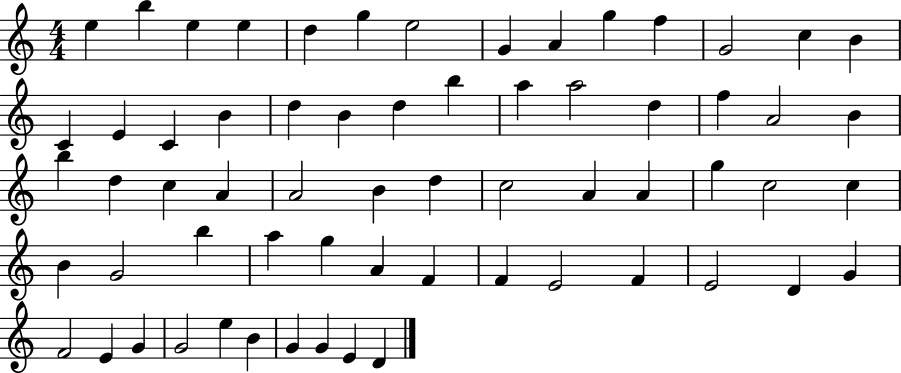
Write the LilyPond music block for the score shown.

{
  \clef treble
  \numericTimeSignature
  \time 4/4
  \key c \major
  e''4 b''4 e''4 e''4 | d''4 g''4 e''2 | g'4 a'4 g''4 f''4 | g'2 c''4 b'4 | \break c'4 e'4 c'4 b'4 | d''4 b'4 d''4 b''4 | a''4 a''2 d''4 | f''4 a'2 b'4 | \break b''4 d''4 c''4 a'4 | a'2 b'4 d''4 | c''2 a'4 a'4 | g''4 c''2 c''4 | \break b'4 g'2 b''4 | a''4 g''4 a'4 f'4 | f'4 e'2 f'4 | e'2 d'4 g'4 | \break f'2 e'4 g'4 | g'2 e''4 b'4 | g'4 g'4 e'4 d'4 | \bar "|."
}